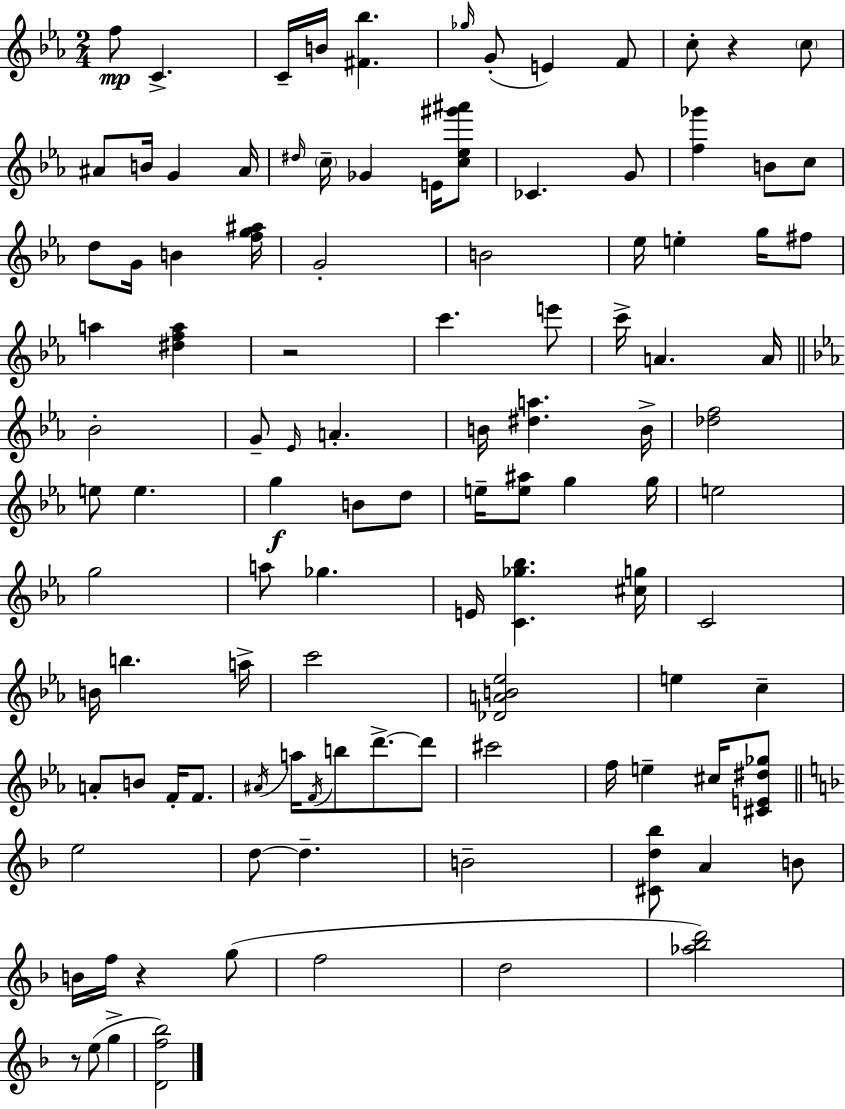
X:1
T:
M:2/4
L:1/8
K:Cm
!mp!f !accent!C3 | !tenuto!C/2 =B/2 [^F_b]3 | {_g/2} (.=G =E2) F | .c z2 c |
^A =B/2 G2 ^A/2 | {^d/2} !tenuto!c/2 _G2 =E/2 [c_e^g'^a'] | _C3 G | [f_g']2 =B c |
d G/2 =B2 [fg^a]/2 | .G4 | =B4 | e/2 .=e2 g/2 ^f |
=a2 [^df=a]2 | z4 | c'3 =e' | !accent!c'/2 =A3 =A/2 ||
K:Eb
.B4 | !tenuto!G {E/2} .=A3 | =B/2 [^d=a]3 !accent!=B/2 | [_df]4 |
=e =e3 | !f!g2 =B d | !tenuto!=e/2 [=e^a] g2 g/2 | =e4 |
g4 | =a _g3 | =E/2 [C_gb]3 [^c=g]/2 | C4 |
=B/2 =b3 !accent!=a/2 | c'4 | [_D=A=Be]4 | =e2 !tenuto!c2 |
.=A =B .F/2 F3/2 | {/^A/2} =a/2 {/F/2} =b !accent!d'3/2- d' | ^c'4 | f/2 !tenuto!=e2 ^c/2 [^C=E^d_g] ||
K:F
e4 | d- !tenuto!d3 | !tenuto!=B4 | [^Cdb] A2 =B |
=B/2 f/2 z2 (g | f4 | d4 | [_abd']4) |
z (e !accent!g2 | [Dfb]4) |]